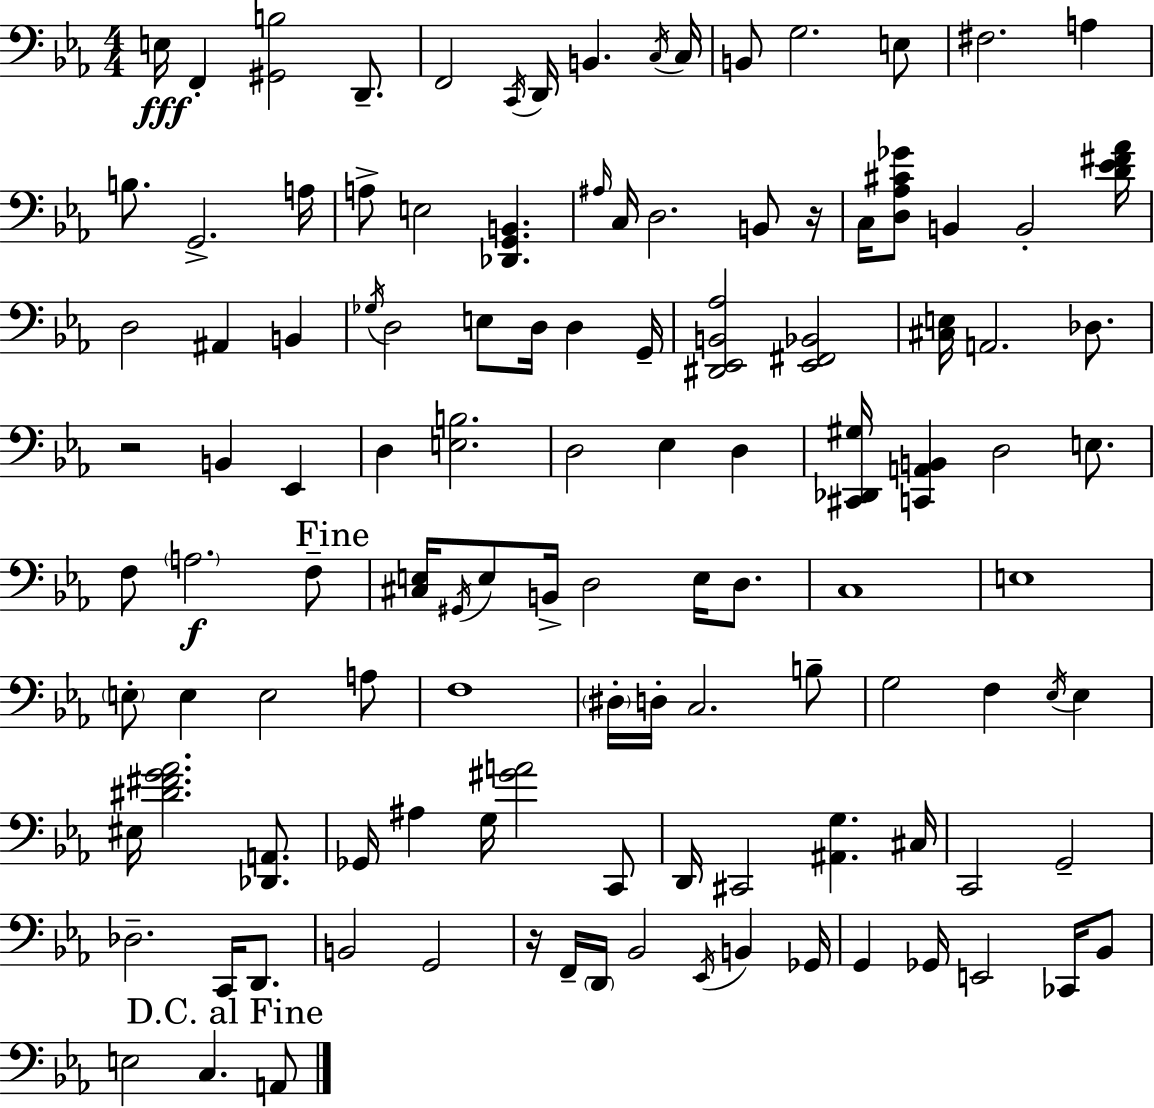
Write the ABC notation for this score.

X:1
T:
M:4/4
L:1/8
K:Cm clef=bass
!fff!=E,/2 .F,,2 [^G,,=B,]4 !tenuto!D,,3/2 | F,,4 {/C,,/2} D,,/2 =B,,3 {/C,/2} C,/2 | =B,, G,6 =E, | ^F,6 =A,2 |
=B,3/2 !accent!G,,6 =A,/2 | !accent!=A, =E,4 [_D,,G,,=B,,]3 | {^A,/2} C,/2 D,6 =B,, z/2 | C,/2 [D,A,^C_G] =B,,2 .=B,,4 [DE^FA]/2 |
D,4 ^A,,2 =B,,2 | {/_G,/2} D,4 =E, D,/2 D,2 !tenuto!=G,,/2 | [^D,,E,,=B,,A,]4 [E,,^F,,_B,,]4 | [^C,=E,]/2 =A,,6 _D,3/2 |
z4 =B,,2 E,,2 | D,2 [=E,=B,]6 | D,4 E,2 D,2 | [^C,,_D,,^G,]/2 [=C,,=A,,=B,,]2 =D,4 =E,3/2 |
F, !f!=A,6 !tenuto!F, "^Fine"| [^C,=E,]/2 {/^G,,/2} =E, !accent!=B,,/2 D,4 =E,/2 D,3/2 | C,8 | =E,8 |
.=E, =E,2 =E,4 =A, | F,8 | .^D,/2 .=D,/2 C,6 !tenuto!=B, | G,4 F,2 {/E,/2} E,2 |
^E,/2 [^D^FGA]6 [_D,,=A,,]3/2 | _G,,/2 ^A,2 =G,/2 [^G=A]4 C,, | D,,/2 ^C,,4 [^A,,G,]3 ^C,/2 | C,,4 !tenuto!G,,4 |
!tenuto!_D,6 C,,/2 =D,,3/2 | =B,,4 G,,4 | z/2 !tenuto!F,,/2 D,,/2 B,,4 {/E,,/2} =B,,2 _G,,/2 | G,,2 _G,,/2 =E,,4 _C,,/2 B,, |
=E,4 C,3 =A,, "^D.C. al Fine"|]